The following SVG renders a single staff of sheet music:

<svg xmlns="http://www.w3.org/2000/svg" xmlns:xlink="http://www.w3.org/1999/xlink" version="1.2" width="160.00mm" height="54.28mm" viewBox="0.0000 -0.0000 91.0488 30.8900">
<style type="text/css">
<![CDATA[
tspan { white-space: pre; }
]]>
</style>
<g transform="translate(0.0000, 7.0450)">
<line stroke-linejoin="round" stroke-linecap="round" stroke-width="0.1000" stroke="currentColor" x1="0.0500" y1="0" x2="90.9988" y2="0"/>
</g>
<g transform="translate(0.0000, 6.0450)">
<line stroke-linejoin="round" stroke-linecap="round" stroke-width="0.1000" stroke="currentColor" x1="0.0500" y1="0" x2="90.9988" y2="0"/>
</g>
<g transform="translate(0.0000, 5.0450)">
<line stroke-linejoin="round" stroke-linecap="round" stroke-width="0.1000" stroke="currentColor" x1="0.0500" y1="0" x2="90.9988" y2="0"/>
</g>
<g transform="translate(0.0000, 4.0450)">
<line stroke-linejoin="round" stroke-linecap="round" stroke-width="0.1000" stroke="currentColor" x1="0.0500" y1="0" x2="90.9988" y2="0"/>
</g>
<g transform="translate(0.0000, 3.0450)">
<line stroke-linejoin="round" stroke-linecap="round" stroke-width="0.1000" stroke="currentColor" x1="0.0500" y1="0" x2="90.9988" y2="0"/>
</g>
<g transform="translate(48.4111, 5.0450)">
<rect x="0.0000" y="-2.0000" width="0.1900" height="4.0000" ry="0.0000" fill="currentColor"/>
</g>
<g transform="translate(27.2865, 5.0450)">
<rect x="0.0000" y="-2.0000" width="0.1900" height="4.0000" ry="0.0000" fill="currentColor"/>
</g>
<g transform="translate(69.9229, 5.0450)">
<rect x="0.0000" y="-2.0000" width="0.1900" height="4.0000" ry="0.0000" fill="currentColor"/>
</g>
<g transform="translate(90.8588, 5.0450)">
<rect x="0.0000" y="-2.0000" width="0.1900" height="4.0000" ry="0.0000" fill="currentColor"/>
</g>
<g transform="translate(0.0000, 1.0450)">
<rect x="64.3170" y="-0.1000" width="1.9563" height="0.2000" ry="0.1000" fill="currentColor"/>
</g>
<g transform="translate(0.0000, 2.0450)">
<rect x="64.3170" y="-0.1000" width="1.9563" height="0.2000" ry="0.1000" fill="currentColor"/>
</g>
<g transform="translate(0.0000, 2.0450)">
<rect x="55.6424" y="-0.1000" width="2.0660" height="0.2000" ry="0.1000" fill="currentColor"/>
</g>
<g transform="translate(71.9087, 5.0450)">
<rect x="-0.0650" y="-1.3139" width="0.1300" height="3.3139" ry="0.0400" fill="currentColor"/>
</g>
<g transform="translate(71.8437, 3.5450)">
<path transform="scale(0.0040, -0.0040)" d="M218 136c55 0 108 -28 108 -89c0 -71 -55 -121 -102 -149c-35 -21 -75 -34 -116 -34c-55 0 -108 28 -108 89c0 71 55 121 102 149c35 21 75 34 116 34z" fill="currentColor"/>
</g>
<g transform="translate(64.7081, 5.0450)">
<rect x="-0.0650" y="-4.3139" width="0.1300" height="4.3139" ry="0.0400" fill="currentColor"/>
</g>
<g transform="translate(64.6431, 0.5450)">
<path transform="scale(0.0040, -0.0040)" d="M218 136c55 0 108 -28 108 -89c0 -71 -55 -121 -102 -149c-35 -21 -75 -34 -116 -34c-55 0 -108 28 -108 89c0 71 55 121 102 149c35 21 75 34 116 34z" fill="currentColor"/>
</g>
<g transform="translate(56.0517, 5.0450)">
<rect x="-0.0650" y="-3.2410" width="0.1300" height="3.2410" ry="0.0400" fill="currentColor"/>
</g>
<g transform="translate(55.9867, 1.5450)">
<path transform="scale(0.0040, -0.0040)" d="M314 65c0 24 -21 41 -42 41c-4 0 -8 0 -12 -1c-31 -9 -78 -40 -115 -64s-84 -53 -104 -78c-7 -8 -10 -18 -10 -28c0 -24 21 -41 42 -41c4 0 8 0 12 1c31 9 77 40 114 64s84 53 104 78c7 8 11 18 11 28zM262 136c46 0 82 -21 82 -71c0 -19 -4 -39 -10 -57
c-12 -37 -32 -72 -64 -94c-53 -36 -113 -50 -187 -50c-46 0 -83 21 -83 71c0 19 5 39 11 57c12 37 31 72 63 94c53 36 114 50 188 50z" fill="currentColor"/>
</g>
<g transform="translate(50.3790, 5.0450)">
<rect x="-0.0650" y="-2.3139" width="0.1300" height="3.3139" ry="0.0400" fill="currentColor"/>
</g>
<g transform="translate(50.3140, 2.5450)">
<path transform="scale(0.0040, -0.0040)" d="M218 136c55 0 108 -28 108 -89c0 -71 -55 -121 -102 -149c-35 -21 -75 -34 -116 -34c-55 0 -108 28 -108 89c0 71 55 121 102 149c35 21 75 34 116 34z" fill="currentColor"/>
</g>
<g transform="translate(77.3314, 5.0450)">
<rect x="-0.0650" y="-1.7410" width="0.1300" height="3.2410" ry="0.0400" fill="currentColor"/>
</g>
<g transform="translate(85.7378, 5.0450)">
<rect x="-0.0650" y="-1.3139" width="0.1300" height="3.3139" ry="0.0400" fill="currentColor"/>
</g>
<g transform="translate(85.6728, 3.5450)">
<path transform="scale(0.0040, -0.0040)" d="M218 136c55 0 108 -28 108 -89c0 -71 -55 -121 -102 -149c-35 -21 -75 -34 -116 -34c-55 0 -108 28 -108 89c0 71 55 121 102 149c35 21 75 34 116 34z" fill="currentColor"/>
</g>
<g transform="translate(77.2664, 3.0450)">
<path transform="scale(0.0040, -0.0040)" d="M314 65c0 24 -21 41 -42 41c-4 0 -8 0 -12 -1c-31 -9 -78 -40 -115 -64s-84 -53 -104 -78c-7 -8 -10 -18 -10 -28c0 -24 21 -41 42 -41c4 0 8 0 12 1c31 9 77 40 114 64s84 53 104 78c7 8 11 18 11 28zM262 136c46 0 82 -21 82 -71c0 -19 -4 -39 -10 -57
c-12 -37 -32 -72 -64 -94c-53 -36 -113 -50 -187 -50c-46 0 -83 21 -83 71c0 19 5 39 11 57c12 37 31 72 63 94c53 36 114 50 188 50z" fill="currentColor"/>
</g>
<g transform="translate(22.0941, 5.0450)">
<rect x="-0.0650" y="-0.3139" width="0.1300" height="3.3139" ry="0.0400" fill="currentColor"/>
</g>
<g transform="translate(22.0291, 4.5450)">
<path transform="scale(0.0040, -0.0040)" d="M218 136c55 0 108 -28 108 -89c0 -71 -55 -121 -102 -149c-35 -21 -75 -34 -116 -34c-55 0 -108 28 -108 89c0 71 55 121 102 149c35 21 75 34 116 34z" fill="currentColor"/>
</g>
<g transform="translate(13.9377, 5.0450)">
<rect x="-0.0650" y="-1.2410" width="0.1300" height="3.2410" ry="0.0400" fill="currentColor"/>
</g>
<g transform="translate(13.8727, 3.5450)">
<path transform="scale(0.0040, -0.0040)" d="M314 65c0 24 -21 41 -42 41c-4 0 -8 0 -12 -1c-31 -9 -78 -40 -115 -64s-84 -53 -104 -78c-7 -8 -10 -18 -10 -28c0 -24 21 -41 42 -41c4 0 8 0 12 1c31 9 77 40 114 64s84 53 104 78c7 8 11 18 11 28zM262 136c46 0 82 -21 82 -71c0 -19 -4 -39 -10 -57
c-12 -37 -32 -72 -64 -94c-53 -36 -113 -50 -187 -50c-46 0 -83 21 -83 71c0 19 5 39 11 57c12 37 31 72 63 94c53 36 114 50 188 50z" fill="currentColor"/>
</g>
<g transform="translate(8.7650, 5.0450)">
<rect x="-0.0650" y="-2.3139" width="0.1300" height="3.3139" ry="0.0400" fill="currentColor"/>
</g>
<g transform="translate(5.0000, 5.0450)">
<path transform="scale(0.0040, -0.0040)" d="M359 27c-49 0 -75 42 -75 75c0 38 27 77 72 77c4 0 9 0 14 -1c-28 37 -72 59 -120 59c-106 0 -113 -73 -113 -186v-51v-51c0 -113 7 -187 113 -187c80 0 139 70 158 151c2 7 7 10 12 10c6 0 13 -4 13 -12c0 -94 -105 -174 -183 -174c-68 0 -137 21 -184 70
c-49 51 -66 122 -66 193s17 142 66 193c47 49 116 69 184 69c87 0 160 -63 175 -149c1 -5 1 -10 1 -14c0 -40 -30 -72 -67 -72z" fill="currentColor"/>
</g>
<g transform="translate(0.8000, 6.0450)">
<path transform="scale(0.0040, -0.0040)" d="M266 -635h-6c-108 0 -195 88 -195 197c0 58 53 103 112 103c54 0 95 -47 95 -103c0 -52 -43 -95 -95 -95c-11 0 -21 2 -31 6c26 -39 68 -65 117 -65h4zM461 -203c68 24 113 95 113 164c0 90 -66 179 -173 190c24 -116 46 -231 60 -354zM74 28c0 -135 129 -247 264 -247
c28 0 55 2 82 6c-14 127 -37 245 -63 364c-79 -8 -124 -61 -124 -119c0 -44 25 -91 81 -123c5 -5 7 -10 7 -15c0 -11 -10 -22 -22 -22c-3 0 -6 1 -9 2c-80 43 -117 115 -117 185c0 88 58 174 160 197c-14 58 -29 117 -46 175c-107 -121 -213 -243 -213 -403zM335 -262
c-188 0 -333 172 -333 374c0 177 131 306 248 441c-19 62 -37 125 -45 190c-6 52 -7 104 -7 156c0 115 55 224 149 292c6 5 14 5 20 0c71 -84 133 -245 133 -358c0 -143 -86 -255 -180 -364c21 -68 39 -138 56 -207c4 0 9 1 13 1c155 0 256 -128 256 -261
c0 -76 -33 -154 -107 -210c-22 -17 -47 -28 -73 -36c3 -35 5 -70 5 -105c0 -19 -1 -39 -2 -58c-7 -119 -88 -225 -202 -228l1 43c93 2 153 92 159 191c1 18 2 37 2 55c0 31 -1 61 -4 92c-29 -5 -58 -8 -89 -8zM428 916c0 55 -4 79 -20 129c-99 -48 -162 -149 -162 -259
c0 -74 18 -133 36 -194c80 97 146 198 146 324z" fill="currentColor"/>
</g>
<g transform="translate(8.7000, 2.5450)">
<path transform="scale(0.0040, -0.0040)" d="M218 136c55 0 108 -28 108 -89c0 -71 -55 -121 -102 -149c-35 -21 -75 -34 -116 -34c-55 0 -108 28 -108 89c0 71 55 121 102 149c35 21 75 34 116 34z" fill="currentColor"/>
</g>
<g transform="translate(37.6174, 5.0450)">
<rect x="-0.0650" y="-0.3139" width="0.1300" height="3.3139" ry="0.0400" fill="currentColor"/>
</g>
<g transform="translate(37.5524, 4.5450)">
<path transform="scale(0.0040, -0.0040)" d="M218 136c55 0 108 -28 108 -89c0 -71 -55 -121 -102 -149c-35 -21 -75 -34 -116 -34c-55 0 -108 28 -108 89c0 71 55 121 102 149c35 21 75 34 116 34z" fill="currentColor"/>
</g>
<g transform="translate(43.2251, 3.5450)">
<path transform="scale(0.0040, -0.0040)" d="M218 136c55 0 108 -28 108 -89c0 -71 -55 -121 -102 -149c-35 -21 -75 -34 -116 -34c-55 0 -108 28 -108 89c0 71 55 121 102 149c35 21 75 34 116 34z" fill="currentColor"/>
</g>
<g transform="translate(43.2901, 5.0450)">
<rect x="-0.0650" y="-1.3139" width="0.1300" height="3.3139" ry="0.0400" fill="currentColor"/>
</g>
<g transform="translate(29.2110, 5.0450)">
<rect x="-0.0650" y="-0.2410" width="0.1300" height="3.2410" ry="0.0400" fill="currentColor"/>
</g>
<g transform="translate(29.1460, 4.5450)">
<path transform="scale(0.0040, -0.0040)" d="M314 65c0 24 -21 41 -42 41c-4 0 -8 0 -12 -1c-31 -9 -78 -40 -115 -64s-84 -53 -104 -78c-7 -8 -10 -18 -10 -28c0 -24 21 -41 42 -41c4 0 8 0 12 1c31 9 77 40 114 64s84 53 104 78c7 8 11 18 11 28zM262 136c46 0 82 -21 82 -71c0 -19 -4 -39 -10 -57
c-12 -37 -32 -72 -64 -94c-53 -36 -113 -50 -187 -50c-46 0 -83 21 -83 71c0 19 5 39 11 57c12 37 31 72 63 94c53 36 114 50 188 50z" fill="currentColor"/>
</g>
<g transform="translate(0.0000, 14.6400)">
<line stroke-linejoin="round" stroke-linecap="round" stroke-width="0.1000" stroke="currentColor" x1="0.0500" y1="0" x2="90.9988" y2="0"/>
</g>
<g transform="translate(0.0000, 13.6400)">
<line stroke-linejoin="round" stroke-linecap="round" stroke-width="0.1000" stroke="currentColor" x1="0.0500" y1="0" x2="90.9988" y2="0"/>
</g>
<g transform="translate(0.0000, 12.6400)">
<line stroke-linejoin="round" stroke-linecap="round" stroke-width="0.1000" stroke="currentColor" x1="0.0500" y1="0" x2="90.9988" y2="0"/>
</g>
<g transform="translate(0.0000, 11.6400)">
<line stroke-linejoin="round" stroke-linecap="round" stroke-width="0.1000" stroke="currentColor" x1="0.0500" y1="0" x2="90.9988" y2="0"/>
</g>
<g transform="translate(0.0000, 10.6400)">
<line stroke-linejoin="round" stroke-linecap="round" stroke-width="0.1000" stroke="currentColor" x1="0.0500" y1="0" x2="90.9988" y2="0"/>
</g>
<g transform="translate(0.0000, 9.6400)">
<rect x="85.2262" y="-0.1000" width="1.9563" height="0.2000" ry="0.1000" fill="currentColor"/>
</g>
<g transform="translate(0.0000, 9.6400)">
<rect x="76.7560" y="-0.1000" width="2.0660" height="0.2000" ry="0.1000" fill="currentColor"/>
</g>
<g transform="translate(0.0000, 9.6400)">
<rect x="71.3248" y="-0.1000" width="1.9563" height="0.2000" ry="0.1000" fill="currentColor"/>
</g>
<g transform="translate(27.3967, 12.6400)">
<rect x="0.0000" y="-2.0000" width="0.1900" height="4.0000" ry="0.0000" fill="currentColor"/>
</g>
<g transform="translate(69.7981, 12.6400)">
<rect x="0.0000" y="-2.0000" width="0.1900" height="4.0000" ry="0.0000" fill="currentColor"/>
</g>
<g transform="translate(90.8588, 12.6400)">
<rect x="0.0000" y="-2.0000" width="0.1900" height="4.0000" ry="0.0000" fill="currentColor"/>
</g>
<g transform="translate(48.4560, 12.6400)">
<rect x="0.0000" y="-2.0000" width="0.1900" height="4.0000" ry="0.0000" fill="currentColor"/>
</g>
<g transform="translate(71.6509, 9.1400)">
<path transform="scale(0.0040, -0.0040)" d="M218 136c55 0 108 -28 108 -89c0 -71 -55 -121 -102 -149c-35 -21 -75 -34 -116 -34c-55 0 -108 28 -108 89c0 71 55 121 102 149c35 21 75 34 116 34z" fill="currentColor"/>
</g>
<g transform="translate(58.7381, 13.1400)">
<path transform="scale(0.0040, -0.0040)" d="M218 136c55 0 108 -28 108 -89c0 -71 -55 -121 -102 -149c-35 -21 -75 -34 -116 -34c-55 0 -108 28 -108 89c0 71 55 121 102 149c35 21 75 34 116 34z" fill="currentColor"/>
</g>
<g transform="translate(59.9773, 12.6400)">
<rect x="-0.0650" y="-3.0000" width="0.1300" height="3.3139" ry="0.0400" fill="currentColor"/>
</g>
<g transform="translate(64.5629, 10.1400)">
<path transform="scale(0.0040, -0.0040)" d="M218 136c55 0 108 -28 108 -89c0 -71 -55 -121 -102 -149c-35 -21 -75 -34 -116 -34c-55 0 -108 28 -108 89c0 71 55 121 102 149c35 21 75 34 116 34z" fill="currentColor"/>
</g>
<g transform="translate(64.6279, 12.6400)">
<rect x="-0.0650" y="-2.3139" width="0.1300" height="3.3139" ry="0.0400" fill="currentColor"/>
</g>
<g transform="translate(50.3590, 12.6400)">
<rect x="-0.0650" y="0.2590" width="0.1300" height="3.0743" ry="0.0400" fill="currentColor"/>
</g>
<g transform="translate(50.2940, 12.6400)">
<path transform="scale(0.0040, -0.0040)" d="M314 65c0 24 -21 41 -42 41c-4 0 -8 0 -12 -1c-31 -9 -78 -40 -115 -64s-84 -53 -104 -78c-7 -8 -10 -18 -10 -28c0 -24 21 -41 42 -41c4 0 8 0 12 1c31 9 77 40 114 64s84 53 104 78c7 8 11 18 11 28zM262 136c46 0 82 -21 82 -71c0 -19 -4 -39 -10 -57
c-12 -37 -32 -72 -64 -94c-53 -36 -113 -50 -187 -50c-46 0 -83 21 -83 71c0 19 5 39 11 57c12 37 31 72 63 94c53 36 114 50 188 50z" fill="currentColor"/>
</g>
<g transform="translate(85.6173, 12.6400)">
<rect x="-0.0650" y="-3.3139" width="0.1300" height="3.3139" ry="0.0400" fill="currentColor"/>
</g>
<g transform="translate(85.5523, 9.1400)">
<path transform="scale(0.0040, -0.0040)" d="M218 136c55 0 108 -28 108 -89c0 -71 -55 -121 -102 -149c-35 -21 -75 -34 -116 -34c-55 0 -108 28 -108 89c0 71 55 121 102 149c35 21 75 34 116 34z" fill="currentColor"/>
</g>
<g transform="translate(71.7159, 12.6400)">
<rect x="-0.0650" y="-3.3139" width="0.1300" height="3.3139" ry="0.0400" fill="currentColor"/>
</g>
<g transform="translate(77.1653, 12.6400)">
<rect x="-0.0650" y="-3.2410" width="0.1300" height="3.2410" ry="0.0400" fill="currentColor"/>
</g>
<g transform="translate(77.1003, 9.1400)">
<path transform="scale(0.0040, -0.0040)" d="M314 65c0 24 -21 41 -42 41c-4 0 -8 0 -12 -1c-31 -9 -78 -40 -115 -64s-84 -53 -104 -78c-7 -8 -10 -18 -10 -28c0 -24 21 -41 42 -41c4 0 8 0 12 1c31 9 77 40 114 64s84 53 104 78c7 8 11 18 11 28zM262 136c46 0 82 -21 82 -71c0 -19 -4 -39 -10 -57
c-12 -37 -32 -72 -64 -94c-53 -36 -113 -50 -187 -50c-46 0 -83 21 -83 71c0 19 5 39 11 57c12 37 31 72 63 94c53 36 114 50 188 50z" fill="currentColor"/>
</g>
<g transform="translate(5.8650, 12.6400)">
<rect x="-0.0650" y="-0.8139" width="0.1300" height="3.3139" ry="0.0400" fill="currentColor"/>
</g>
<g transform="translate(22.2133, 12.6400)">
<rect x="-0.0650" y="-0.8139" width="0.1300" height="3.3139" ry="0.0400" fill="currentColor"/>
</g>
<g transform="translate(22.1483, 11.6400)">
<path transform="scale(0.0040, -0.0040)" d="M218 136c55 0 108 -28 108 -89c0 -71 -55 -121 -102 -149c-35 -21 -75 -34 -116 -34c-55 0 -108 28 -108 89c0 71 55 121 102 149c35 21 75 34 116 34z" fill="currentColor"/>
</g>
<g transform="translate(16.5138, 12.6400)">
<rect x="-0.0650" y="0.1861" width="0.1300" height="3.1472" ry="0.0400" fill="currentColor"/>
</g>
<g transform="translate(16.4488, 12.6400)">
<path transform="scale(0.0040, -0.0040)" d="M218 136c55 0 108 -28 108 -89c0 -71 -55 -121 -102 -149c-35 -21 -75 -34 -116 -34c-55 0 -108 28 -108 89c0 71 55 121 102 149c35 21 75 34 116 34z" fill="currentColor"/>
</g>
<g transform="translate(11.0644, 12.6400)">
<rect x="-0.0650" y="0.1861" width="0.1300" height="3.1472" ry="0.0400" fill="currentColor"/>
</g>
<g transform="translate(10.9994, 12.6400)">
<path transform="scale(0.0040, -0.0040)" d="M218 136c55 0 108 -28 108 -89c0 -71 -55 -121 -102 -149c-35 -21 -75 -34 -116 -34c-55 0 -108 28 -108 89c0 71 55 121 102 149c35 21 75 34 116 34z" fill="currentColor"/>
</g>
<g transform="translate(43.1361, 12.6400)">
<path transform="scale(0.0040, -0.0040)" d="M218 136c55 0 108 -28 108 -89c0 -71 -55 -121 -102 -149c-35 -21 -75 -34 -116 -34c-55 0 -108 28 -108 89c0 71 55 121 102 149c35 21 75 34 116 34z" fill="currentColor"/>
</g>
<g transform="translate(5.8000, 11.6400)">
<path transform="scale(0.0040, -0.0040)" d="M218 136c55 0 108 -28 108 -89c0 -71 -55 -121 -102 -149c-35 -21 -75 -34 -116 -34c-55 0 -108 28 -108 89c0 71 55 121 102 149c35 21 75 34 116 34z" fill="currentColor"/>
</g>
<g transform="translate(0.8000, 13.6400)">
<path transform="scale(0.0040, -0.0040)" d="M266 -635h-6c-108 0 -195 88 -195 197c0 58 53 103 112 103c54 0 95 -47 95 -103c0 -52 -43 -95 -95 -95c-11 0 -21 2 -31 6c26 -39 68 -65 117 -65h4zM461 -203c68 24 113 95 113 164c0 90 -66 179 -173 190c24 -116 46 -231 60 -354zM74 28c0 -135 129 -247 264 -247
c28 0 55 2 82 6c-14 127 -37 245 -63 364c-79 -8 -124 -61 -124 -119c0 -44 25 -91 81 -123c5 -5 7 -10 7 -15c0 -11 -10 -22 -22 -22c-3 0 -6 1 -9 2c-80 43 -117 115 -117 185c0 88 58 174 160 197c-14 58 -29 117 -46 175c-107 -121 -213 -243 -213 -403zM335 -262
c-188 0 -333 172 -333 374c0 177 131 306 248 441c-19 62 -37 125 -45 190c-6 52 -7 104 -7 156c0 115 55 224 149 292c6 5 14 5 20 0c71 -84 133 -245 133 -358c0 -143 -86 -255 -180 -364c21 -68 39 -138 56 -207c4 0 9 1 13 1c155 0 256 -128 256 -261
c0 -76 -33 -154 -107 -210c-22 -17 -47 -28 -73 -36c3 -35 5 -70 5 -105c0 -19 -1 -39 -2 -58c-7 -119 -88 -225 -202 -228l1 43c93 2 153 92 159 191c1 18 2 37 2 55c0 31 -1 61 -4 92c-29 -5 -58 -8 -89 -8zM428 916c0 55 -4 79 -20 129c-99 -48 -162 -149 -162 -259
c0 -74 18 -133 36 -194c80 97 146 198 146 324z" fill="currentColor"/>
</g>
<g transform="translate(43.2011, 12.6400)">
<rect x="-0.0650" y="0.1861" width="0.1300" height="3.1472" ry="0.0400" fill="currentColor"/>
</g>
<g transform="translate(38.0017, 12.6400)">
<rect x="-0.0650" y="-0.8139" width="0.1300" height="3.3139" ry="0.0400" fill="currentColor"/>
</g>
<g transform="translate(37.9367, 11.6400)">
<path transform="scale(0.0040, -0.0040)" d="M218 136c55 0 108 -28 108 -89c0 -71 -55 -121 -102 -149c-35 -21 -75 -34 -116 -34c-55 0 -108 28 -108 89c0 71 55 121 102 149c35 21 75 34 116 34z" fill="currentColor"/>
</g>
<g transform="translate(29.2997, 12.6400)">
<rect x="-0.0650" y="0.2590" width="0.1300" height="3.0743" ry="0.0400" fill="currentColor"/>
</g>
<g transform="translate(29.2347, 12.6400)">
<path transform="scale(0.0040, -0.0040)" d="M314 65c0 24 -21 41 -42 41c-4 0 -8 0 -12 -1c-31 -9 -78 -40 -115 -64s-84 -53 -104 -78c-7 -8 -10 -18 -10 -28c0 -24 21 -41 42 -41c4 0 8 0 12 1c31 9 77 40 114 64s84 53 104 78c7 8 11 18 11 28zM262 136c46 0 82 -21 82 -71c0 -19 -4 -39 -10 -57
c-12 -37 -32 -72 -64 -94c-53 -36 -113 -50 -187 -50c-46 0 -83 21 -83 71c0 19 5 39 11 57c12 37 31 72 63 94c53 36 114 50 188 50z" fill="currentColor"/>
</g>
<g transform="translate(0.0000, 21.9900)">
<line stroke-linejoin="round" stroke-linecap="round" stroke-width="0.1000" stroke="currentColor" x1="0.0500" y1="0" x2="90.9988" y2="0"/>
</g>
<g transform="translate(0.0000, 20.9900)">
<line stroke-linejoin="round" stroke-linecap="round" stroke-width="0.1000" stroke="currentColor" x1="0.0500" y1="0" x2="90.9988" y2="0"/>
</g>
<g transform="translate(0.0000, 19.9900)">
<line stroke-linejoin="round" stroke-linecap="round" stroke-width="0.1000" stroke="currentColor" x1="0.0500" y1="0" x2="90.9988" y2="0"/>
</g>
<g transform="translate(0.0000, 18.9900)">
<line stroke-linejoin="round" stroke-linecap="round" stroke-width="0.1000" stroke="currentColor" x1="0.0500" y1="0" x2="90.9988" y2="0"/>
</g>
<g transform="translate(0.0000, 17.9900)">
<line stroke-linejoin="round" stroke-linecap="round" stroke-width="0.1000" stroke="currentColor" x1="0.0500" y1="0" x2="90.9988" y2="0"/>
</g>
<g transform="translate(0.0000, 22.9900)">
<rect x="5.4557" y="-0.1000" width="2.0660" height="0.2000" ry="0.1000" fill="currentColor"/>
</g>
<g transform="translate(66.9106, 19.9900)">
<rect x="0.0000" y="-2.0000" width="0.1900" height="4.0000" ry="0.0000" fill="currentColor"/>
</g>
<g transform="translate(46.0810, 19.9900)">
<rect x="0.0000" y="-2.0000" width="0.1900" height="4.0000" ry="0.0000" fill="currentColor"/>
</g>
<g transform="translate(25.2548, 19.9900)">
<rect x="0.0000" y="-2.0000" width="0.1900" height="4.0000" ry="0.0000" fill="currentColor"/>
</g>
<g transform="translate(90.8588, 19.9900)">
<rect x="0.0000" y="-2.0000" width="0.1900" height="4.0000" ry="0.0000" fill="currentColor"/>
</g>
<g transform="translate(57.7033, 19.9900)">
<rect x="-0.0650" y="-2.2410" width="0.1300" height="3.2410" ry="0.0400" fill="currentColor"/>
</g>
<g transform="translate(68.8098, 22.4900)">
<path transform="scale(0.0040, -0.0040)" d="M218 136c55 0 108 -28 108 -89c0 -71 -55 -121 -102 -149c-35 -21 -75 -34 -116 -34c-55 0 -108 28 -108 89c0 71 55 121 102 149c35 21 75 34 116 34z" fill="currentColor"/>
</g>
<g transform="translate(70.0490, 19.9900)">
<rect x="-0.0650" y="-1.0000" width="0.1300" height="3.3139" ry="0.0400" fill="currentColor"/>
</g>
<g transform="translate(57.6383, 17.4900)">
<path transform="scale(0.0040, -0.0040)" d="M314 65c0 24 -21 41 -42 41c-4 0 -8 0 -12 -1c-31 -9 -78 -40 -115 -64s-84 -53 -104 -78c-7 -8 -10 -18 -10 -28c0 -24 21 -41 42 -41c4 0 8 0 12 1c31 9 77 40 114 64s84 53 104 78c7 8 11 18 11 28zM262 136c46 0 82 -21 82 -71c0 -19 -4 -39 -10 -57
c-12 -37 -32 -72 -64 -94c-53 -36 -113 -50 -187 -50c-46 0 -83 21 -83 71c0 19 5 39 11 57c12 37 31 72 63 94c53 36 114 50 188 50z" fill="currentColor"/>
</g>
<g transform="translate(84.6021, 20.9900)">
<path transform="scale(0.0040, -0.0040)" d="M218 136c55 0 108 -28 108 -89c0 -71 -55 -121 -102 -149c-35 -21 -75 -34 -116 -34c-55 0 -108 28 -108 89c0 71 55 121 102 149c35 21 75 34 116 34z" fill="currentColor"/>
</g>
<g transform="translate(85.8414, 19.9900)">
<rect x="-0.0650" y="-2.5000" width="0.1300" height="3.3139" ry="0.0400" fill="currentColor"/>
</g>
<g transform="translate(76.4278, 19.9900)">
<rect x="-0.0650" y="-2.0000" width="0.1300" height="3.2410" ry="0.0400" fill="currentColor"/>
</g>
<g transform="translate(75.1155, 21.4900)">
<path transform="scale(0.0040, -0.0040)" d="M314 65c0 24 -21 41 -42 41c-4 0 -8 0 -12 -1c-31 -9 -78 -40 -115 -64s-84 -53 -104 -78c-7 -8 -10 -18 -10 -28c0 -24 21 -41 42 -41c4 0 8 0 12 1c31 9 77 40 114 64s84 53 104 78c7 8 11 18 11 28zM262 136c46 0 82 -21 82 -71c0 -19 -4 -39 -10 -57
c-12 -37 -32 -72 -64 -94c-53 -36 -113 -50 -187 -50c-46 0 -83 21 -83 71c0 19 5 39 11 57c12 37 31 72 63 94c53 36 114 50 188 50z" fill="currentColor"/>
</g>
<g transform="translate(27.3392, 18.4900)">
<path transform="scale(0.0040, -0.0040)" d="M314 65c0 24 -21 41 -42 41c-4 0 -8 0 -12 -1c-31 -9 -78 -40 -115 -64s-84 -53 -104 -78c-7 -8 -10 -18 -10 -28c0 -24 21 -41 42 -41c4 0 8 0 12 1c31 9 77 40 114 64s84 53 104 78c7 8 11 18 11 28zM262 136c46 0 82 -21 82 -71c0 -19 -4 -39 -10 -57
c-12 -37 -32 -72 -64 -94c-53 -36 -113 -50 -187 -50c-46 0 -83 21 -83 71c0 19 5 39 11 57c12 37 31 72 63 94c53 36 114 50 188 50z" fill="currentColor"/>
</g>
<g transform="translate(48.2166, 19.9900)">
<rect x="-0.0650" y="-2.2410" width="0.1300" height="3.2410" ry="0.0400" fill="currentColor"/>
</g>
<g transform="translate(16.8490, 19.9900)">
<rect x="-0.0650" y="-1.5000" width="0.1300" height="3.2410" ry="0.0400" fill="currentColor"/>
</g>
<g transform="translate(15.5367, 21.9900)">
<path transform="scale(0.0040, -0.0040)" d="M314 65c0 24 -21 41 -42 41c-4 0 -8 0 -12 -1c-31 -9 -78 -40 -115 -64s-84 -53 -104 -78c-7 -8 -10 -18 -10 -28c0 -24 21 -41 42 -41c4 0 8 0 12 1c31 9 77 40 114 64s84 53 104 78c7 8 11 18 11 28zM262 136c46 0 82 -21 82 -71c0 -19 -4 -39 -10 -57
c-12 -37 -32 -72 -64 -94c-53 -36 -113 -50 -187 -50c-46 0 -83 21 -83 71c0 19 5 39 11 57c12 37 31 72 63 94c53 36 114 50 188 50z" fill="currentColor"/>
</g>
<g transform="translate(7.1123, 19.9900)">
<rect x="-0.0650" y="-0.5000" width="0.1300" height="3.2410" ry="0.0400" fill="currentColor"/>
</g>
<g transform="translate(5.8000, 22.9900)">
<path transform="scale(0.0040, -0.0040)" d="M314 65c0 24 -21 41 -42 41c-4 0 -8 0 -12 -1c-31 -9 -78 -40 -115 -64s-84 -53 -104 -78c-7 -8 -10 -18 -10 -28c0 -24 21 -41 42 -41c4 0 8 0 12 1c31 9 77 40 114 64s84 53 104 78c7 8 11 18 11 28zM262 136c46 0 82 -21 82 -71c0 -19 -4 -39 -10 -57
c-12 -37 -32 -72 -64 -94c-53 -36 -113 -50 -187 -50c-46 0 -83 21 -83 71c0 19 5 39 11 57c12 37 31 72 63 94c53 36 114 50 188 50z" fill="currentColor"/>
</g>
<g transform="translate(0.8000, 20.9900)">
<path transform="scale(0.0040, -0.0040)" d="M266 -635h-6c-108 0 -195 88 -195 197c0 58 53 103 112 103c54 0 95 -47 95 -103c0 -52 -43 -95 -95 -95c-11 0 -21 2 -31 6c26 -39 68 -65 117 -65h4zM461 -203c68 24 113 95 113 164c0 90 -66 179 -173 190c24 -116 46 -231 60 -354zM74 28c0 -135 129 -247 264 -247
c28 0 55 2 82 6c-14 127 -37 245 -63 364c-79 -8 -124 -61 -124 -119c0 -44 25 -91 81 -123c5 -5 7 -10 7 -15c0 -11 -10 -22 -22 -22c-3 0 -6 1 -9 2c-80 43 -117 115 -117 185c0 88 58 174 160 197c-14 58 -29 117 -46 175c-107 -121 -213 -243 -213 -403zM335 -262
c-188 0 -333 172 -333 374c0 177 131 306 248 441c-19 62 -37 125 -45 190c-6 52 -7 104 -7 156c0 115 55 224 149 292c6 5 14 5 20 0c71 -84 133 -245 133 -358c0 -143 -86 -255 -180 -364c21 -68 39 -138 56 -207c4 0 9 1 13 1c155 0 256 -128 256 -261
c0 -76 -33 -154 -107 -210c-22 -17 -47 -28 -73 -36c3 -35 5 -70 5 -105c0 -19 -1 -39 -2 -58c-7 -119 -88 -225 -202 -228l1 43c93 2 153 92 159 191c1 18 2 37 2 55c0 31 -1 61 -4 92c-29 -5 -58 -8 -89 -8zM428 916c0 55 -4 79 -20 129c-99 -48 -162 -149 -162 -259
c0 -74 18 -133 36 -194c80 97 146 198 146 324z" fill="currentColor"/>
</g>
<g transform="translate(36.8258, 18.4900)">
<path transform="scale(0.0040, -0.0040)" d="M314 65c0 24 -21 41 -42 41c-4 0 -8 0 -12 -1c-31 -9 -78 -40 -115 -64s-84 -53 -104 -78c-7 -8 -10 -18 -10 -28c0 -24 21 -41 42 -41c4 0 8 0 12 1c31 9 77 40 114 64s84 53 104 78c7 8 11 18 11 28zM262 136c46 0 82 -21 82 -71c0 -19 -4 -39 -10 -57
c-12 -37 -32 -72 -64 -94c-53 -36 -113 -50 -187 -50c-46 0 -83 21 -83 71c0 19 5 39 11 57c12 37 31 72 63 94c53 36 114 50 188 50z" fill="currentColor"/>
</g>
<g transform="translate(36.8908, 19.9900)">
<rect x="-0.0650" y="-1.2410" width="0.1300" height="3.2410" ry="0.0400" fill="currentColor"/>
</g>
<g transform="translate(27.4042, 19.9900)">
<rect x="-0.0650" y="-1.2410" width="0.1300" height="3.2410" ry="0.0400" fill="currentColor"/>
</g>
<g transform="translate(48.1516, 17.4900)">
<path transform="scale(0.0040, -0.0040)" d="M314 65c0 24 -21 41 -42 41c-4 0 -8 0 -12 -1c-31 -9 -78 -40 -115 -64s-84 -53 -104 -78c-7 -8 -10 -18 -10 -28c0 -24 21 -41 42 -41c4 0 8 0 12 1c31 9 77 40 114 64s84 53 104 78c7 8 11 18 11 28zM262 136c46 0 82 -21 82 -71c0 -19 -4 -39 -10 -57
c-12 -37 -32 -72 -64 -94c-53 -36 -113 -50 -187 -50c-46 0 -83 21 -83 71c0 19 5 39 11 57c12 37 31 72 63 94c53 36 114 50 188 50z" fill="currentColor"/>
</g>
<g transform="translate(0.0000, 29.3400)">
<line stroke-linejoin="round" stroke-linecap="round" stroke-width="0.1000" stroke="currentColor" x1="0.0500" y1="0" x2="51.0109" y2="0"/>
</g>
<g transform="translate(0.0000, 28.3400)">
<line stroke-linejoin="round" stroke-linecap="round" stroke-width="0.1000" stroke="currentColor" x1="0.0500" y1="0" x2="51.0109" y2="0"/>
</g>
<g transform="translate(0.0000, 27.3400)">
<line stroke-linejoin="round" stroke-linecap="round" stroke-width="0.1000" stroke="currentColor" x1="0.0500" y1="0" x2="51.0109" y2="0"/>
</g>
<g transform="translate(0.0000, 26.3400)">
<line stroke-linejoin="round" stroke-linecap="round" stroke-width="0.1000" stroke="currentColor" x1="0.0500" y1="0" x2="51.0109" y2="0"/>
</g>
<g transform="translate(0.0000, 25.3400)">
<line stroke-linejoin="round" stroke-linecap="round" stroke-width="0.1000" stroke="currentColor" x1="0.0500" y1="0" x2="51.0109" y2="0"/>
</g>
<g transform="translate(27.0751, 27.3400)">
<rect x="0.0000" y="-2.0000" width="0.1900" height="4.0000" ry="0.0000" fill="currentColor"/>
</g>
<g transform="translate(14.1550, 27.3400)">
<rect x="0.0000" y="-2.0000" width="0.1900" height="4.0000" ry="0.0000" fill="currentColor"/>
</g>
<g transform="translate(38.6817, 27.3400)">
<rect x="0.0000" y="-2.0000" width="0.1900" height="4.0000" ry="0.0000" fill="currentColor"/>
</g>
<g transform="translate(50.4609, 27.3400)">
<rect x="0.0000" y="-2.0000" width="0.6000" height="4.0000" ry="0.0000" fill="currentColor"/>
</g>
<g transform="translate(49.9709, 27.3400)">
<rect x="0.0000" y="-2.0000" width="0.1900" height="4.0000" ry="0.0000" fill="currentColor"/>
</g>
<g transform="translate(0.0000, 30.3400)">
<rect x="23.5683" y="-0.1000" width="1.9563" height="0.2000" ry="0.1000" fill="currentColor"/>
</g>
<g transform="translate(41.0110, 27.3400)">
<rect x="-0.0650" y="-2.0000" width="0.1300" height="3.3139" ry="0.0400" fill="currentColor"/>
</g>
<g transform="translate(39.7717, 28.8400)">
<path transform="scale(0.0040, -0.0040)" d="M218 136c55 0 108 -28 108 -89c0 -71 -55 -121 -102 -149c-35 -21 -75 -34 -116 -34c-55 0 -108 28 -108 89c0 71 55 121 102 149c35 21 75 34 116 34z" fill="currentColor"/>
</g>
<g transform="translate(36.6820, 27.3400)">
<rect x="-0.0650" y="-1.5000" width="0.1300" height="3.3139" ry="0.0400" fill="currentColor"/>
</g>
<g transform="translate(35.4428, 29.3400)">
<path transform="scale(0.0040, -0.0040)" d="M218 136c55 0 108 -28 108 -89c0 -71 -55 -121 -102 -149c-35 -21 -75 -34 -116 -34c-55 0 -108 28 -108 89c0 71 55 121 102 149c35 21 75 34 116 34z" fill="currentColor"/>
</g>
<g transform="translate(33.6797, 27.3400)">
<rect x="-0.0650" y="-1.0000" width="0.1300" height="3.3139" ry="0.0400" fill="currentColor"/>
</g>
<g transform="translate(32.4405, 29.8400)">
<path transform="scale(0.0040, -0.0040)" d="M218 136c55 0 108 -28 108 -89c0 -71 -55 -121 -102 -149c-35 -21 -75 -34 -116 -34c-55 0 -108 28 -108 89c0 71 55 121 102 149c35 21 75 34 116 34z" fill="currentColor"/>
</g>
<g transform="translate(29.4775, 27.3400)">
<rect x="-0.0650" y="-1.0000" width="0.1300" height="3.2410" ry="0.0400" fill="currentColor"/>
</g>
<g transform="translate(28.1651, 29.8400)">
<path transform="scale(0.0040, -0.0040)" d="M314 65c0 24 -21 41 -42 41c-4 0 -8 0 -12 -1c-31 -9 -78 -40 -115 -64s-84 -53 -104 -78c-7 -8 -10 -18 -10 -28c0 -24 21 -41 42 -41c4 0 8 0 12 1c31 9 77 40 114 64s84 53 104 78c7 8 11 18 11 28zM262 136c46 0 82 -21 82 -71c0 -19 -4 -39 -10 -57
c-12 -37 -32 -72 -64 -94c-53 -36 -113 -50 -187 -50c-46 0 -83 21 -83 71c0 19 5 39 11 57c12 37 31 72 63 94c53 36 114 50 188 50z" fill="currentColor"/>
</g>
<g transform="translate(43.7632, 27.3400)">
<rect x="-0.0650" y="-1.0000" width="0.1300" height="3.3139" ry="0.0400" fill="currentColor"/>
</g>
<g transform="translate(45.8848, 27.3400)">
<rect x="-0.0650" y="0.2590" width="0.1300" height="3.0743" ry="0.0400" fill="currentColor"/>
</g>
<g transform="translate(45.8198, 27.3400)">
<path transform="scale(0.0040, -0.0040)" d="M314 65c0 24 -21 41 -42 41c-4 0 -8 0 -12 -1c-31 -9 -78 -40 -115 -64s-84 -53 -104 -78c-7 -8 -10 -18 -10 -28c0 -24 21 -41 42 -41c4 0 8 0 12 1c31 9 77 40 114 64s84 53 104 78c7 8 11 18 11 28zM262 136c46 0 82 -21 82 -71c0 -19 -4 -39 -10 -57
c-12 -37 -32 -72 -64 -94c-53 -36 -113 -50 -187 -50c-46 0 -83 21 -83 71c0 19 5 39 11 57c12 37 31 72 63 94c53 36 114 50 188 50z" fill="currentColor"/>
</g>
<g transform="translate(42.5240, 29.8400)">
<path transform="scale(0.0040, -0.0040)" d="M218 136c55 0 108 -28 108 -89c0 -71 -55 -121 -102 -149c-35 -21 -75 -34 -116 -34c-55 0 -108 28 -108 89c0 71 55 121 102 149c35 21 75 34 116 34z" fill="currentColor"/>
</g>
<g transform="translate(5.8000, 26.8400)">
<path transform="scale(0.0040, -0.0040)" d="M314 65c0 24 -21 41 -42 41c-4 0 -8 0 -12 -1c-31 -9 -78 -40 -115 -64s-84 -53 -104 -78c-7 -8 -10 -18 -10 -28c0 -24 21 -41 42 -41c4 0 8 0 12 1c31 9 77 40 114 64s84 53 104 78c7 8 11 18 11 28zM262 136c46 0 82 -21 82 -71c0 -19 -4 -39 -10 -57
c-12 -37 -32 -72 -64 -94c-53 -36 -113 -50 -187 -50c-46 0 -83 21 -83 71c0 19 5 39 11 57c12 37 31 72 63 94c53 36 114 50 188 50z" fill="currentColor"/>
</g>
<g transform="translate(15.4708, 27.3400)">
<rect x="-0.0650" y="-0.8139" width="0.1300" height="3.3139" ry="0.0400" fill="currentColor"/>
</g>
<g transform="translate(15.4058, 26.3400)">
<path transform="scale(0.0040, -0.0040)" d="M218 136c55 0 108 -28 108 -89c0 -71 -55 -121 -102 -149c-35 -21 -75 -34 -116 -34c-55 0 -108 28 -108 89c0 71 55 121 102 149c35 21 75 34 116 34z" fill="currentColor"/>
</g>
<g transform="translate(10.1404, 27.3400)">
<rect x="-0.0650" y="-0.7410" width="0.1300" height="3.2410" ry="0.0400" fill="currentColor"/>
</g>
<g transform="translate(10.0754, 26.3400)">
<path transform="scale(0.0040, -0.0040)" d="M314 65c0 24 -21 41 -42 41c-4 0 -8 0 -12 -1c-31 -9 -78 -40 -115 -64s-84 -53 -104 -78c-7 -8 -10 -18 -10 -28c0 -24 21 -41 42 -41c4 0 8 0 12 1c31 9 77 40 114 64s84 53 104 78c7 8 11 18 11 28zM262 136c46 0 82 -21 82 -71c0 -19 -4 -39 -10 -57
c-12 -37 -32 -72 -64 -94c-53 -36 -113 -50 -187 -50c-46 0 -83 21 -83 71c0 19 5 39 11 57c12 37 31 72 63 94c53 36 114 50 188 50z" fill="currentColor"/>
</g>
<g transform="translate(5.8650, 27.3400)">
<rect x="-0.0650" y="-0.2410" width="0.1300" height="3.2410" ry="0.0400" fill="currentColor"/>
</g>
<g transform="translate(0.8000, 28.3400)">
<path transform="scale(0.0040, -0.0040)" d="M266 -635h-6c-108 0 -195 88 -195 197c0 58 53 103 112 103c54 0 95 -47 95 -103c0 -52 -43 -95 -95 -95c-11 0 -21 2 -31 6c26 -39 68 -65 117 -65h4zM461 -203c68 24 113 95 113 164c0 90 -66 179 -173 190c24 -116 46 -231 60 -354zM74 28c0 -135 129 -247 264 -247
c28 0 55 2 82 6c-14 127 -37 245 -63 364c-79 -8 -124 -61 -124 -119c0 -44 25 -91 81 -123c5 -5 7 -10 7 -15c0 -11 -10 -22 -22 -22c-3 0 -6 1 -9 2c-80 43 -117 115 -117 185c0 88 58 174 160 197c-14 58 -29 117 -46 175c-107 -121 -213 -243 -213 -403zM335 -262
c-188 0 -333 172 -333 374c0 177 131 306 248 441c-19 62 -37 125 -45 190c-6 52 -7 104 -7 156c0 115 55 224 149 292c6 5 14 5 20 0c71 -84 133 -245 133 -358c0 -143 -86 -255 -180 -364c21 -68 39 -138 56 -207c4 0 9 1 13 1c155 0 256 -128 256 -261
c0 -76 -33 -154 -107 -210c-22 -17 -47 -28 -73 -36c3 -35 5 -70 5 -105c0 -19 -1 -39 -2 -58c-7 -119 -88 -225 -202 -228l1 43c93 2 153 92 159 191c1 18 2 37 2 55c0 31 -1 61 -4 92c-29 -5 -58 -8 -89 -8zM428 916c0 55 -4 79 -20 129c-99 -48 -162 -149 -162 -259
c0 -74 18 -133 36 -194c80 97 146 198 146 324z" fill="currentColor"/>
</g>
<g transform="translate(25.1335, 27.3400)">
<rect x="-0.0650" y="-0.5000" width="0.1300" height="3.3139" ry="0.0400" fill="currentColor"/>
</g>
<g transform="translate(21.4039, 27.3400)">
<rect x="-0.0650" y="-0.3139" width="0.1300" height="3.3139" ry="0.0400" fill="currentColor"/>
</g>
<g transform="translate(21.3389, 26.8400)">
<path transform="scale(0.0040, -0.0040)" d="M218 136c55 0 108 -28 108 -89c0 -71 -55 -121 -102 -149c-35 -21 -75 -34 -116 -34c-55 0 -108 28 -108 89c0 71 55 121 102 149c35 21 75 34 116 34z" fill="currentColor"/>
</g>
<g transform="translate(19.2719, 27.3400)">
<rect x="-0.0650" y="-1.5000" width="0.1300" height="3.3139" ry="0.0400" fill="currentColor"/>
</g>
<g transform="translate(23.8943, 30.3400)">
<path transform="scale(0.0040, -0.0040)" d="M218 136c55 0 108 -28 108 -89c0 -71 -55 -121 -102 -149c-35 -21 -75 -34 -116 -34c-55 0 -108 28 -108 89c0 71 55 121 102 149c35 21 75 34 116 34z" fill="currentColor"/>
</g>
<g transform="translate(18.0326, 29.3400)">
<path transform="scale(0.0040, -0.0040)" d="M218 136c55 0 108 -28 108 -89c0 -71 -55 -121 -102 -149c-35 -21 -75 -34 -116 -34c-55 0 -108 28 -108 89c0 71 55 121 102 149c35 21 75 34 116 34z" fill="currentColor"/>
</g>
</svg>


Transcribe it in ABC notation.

X:1
T:
M:C
L:1/8
K:C
g2 e4 c2 | c4 c2 e2 | g2 b4 d'2 | e2 f4 e2 |
d2 B2 B2 d2 | B4 d2 B2 | B4 A2 g2 | b2 b4 b2 |
C4 E4 | e4 e4 | g4 g4 | D2 F4 G2 |
c4 d4 | d2 E2 c2 C2 | D4 D2 E2 | F2 D2 B4 |]